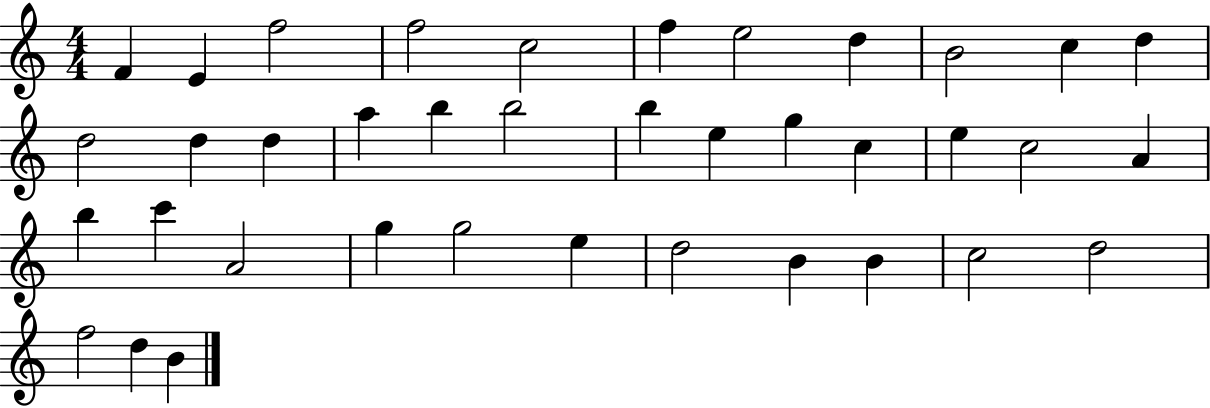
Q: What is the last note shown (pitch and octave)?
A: B4